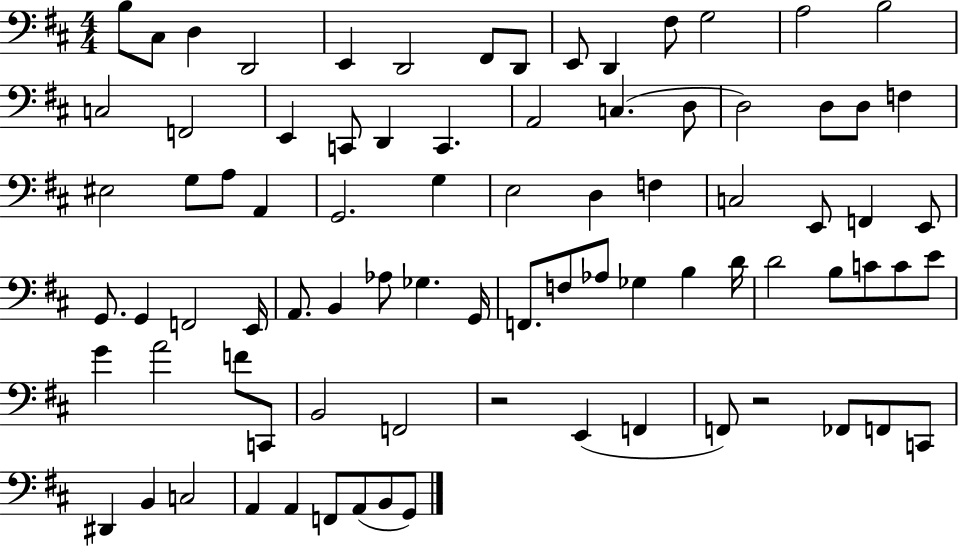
{
  \clef bass
  \numericTimeSignature
  \time 4/4
  \key d \major
  b8 cis8 d4 d,2 | e,4 d,2 fis,8 d,8 | e,8 d,4 fis8 g2 | a2 b2 | \break c2 f,2 | e,4 c,8 d,4 c,4. | a,2 c4.( d8 | d2) d8 d8 f4 | \break eis2 g8 a8 a,4 | g,2. g4 | e2 d4 f4 | c2 e,8 f,4 e,8 | \break g,8. g,4 f,2 e,16 | a,8. b,4 aes8 ges4. g,16 | f,8. f8 aes8 ges4 b4 d'16 | d'2 b8 c'8 c'8 e'8 | \break g'4 a'2 f'8 c,8 | b,2 f,2 | r2 e,4( f,4 | f,8) r2 fes,8 f,8 c,8 | \break dis,4 b,4 c2 | a,4 a,4 f,8 a,8( b,8 g,8) | \bar "|."
}